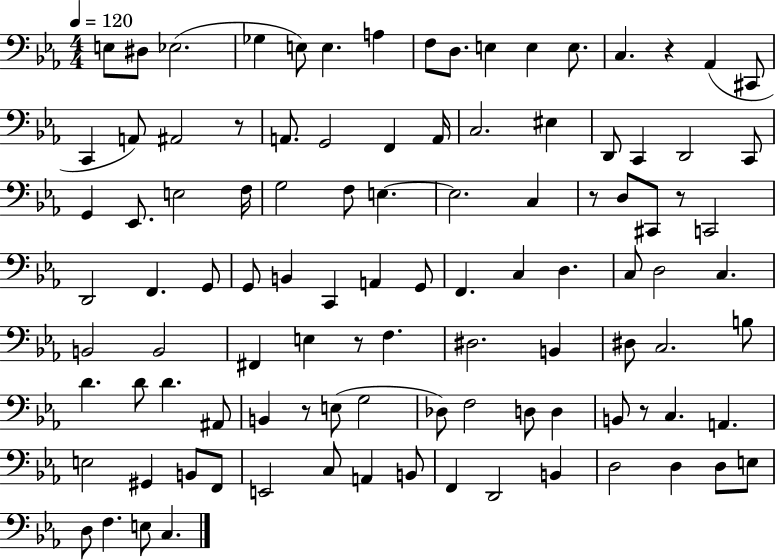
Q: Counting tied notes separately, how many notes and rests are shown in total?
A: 104